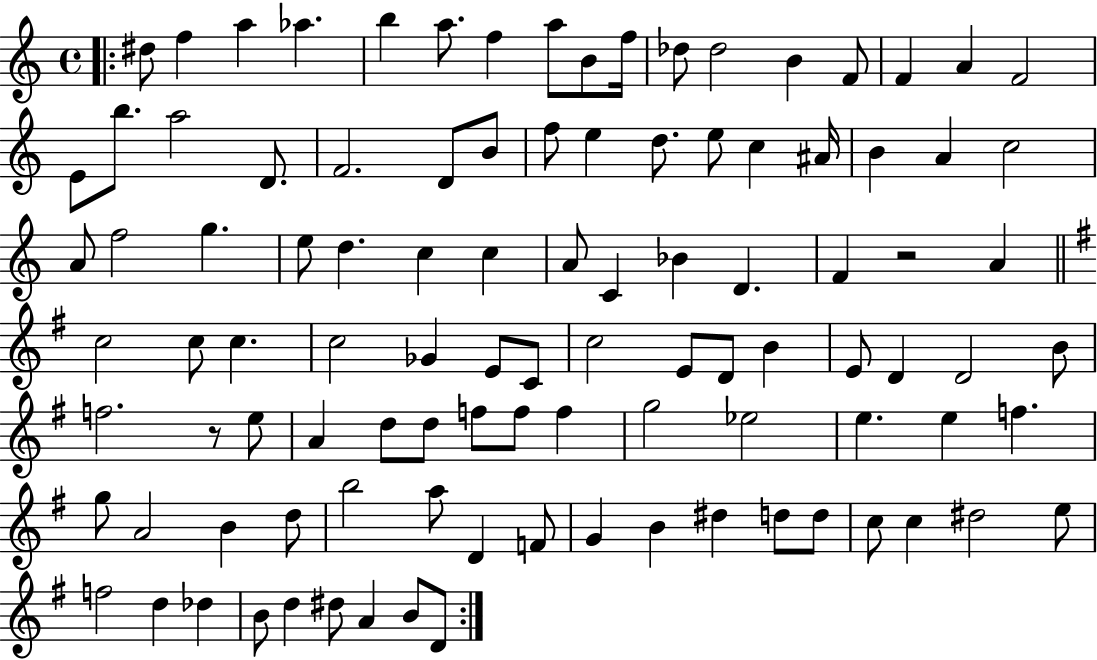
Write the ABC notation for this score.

X:1
T:
M:C
L:1/8
K:C
|: ^d f2 a2 _a3 | b2 a3/2 f2 a B f/2 | _d _d4 B2 F | F2 A2 F4 |
E b3/2 a4 D3/2 | F6 D B | f e2 d3/2 e c2 ^A/2 | B2 A2 c4 |
A f4 g3 | e d3 c2 c2 | A C2 _B2 D3 | F2 z4 A2 ||
K:Em
c4 c c3 | c4 _G2 E C | c4 E D B2 | E D2 D4 B |
=f6 z e | A2 d d =f =f =f2 | g4 _e4 | e3 e2 =f3 |
g A4 B2 d | b4 a D2 =F | G2 B2 ^d2 =d =d | c c2 ^d4 e |
=f4 d2 _d2 | B d2 ^d A2 B =D :|